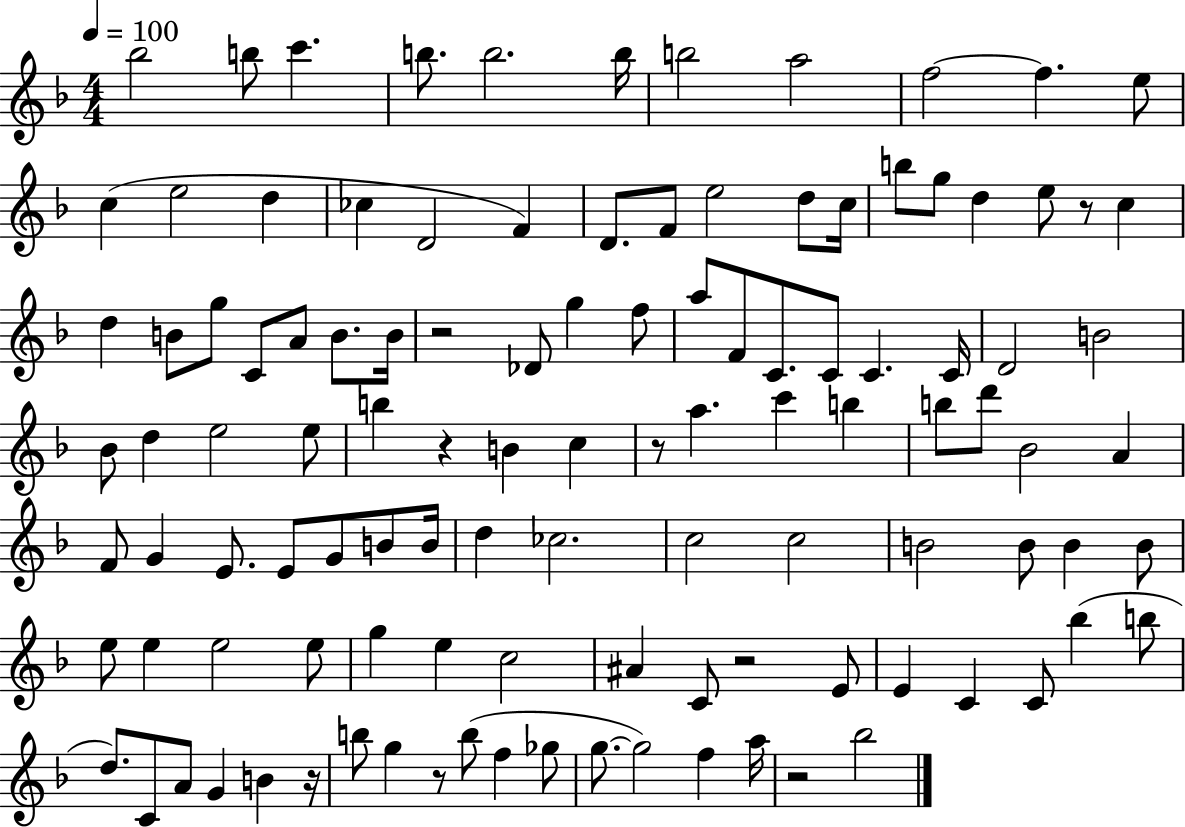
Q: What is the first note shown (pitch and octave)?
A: Bb5